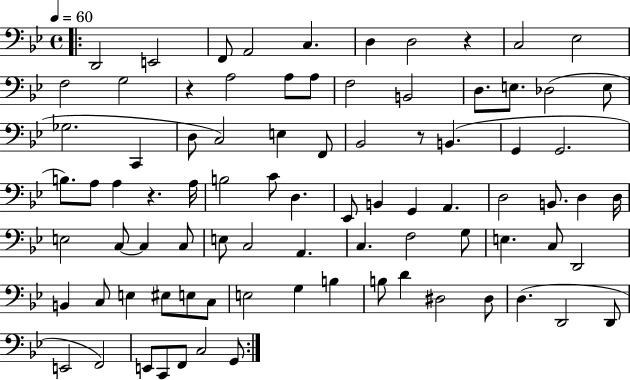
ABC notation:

X:1
T:
M:C
L:1/8
Q:1/4=60
K:Bb clef=bass
|: D,,4 =E,,4 | F,, A,,4 C,3 | D,2 D,4 z2 | C,4 E,4 |
F,4 G,4 | z2 A,4 A, A, | F,4 =B,,4 | D,3/2 =E,3/2 (_D,4 =E, |
_G,6 C,,2 | D, C,4) =E,2 F,, | B,,4 z (=B,,3 | G,,2 G,,6 |
=B,3/2) A, A,2 z3 A,/2 | =B,4 C D,3 | E,, =B,,2 G,,2 A,,3 | D,4 =B,,3/2 D,2 D,/2 |
=E,4 C,- C,2 C, | =E, C,4 A,,3 | C,3 F,4 G, | =E,3 C, D,,4 |
=B,,2 C, =E,2 ^E, =E, C, | =E,4 G,2 =B,2 | =B, D2 ^D,4 ^D, | (D,3 D,,4 D,, |
=E,,4 F,,4) | =E,, C,, F,, C,4 G,, :|